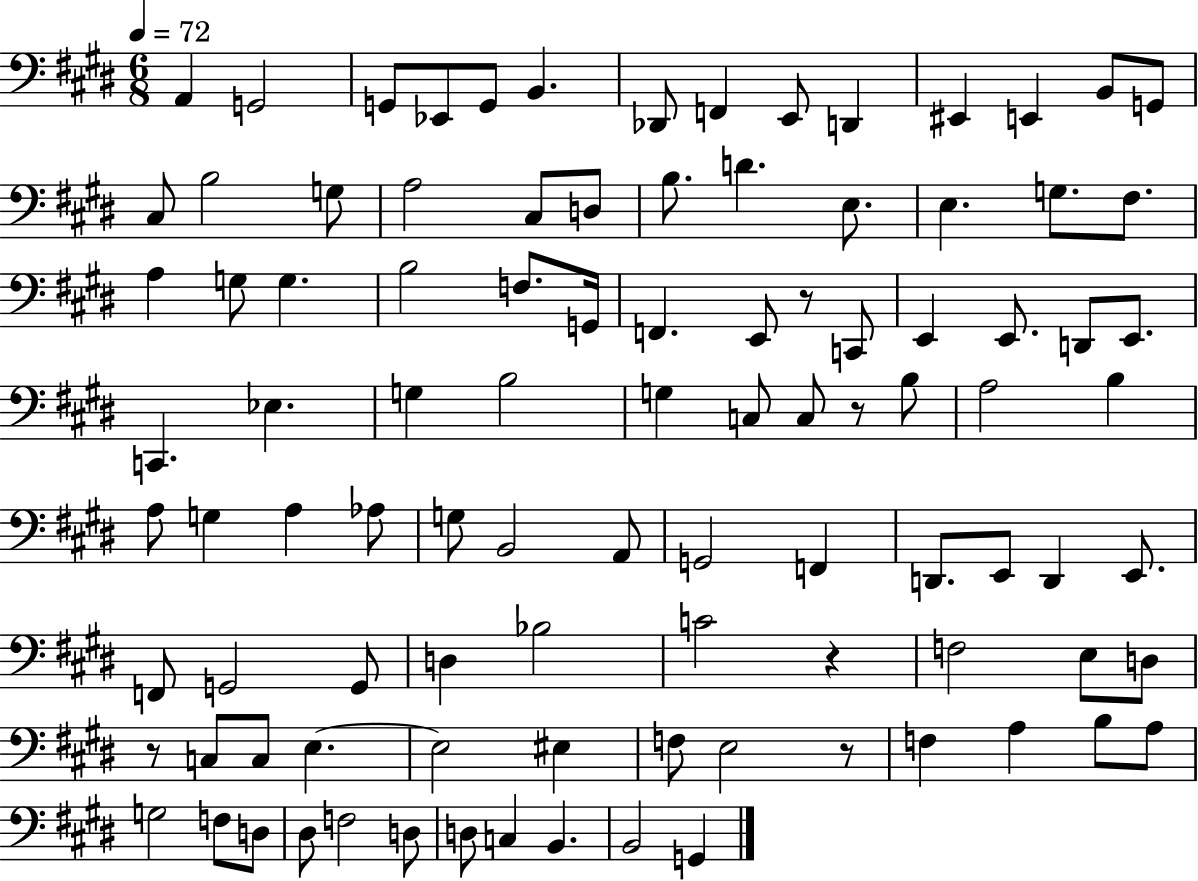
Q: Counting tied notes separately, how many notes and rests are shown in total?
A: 98